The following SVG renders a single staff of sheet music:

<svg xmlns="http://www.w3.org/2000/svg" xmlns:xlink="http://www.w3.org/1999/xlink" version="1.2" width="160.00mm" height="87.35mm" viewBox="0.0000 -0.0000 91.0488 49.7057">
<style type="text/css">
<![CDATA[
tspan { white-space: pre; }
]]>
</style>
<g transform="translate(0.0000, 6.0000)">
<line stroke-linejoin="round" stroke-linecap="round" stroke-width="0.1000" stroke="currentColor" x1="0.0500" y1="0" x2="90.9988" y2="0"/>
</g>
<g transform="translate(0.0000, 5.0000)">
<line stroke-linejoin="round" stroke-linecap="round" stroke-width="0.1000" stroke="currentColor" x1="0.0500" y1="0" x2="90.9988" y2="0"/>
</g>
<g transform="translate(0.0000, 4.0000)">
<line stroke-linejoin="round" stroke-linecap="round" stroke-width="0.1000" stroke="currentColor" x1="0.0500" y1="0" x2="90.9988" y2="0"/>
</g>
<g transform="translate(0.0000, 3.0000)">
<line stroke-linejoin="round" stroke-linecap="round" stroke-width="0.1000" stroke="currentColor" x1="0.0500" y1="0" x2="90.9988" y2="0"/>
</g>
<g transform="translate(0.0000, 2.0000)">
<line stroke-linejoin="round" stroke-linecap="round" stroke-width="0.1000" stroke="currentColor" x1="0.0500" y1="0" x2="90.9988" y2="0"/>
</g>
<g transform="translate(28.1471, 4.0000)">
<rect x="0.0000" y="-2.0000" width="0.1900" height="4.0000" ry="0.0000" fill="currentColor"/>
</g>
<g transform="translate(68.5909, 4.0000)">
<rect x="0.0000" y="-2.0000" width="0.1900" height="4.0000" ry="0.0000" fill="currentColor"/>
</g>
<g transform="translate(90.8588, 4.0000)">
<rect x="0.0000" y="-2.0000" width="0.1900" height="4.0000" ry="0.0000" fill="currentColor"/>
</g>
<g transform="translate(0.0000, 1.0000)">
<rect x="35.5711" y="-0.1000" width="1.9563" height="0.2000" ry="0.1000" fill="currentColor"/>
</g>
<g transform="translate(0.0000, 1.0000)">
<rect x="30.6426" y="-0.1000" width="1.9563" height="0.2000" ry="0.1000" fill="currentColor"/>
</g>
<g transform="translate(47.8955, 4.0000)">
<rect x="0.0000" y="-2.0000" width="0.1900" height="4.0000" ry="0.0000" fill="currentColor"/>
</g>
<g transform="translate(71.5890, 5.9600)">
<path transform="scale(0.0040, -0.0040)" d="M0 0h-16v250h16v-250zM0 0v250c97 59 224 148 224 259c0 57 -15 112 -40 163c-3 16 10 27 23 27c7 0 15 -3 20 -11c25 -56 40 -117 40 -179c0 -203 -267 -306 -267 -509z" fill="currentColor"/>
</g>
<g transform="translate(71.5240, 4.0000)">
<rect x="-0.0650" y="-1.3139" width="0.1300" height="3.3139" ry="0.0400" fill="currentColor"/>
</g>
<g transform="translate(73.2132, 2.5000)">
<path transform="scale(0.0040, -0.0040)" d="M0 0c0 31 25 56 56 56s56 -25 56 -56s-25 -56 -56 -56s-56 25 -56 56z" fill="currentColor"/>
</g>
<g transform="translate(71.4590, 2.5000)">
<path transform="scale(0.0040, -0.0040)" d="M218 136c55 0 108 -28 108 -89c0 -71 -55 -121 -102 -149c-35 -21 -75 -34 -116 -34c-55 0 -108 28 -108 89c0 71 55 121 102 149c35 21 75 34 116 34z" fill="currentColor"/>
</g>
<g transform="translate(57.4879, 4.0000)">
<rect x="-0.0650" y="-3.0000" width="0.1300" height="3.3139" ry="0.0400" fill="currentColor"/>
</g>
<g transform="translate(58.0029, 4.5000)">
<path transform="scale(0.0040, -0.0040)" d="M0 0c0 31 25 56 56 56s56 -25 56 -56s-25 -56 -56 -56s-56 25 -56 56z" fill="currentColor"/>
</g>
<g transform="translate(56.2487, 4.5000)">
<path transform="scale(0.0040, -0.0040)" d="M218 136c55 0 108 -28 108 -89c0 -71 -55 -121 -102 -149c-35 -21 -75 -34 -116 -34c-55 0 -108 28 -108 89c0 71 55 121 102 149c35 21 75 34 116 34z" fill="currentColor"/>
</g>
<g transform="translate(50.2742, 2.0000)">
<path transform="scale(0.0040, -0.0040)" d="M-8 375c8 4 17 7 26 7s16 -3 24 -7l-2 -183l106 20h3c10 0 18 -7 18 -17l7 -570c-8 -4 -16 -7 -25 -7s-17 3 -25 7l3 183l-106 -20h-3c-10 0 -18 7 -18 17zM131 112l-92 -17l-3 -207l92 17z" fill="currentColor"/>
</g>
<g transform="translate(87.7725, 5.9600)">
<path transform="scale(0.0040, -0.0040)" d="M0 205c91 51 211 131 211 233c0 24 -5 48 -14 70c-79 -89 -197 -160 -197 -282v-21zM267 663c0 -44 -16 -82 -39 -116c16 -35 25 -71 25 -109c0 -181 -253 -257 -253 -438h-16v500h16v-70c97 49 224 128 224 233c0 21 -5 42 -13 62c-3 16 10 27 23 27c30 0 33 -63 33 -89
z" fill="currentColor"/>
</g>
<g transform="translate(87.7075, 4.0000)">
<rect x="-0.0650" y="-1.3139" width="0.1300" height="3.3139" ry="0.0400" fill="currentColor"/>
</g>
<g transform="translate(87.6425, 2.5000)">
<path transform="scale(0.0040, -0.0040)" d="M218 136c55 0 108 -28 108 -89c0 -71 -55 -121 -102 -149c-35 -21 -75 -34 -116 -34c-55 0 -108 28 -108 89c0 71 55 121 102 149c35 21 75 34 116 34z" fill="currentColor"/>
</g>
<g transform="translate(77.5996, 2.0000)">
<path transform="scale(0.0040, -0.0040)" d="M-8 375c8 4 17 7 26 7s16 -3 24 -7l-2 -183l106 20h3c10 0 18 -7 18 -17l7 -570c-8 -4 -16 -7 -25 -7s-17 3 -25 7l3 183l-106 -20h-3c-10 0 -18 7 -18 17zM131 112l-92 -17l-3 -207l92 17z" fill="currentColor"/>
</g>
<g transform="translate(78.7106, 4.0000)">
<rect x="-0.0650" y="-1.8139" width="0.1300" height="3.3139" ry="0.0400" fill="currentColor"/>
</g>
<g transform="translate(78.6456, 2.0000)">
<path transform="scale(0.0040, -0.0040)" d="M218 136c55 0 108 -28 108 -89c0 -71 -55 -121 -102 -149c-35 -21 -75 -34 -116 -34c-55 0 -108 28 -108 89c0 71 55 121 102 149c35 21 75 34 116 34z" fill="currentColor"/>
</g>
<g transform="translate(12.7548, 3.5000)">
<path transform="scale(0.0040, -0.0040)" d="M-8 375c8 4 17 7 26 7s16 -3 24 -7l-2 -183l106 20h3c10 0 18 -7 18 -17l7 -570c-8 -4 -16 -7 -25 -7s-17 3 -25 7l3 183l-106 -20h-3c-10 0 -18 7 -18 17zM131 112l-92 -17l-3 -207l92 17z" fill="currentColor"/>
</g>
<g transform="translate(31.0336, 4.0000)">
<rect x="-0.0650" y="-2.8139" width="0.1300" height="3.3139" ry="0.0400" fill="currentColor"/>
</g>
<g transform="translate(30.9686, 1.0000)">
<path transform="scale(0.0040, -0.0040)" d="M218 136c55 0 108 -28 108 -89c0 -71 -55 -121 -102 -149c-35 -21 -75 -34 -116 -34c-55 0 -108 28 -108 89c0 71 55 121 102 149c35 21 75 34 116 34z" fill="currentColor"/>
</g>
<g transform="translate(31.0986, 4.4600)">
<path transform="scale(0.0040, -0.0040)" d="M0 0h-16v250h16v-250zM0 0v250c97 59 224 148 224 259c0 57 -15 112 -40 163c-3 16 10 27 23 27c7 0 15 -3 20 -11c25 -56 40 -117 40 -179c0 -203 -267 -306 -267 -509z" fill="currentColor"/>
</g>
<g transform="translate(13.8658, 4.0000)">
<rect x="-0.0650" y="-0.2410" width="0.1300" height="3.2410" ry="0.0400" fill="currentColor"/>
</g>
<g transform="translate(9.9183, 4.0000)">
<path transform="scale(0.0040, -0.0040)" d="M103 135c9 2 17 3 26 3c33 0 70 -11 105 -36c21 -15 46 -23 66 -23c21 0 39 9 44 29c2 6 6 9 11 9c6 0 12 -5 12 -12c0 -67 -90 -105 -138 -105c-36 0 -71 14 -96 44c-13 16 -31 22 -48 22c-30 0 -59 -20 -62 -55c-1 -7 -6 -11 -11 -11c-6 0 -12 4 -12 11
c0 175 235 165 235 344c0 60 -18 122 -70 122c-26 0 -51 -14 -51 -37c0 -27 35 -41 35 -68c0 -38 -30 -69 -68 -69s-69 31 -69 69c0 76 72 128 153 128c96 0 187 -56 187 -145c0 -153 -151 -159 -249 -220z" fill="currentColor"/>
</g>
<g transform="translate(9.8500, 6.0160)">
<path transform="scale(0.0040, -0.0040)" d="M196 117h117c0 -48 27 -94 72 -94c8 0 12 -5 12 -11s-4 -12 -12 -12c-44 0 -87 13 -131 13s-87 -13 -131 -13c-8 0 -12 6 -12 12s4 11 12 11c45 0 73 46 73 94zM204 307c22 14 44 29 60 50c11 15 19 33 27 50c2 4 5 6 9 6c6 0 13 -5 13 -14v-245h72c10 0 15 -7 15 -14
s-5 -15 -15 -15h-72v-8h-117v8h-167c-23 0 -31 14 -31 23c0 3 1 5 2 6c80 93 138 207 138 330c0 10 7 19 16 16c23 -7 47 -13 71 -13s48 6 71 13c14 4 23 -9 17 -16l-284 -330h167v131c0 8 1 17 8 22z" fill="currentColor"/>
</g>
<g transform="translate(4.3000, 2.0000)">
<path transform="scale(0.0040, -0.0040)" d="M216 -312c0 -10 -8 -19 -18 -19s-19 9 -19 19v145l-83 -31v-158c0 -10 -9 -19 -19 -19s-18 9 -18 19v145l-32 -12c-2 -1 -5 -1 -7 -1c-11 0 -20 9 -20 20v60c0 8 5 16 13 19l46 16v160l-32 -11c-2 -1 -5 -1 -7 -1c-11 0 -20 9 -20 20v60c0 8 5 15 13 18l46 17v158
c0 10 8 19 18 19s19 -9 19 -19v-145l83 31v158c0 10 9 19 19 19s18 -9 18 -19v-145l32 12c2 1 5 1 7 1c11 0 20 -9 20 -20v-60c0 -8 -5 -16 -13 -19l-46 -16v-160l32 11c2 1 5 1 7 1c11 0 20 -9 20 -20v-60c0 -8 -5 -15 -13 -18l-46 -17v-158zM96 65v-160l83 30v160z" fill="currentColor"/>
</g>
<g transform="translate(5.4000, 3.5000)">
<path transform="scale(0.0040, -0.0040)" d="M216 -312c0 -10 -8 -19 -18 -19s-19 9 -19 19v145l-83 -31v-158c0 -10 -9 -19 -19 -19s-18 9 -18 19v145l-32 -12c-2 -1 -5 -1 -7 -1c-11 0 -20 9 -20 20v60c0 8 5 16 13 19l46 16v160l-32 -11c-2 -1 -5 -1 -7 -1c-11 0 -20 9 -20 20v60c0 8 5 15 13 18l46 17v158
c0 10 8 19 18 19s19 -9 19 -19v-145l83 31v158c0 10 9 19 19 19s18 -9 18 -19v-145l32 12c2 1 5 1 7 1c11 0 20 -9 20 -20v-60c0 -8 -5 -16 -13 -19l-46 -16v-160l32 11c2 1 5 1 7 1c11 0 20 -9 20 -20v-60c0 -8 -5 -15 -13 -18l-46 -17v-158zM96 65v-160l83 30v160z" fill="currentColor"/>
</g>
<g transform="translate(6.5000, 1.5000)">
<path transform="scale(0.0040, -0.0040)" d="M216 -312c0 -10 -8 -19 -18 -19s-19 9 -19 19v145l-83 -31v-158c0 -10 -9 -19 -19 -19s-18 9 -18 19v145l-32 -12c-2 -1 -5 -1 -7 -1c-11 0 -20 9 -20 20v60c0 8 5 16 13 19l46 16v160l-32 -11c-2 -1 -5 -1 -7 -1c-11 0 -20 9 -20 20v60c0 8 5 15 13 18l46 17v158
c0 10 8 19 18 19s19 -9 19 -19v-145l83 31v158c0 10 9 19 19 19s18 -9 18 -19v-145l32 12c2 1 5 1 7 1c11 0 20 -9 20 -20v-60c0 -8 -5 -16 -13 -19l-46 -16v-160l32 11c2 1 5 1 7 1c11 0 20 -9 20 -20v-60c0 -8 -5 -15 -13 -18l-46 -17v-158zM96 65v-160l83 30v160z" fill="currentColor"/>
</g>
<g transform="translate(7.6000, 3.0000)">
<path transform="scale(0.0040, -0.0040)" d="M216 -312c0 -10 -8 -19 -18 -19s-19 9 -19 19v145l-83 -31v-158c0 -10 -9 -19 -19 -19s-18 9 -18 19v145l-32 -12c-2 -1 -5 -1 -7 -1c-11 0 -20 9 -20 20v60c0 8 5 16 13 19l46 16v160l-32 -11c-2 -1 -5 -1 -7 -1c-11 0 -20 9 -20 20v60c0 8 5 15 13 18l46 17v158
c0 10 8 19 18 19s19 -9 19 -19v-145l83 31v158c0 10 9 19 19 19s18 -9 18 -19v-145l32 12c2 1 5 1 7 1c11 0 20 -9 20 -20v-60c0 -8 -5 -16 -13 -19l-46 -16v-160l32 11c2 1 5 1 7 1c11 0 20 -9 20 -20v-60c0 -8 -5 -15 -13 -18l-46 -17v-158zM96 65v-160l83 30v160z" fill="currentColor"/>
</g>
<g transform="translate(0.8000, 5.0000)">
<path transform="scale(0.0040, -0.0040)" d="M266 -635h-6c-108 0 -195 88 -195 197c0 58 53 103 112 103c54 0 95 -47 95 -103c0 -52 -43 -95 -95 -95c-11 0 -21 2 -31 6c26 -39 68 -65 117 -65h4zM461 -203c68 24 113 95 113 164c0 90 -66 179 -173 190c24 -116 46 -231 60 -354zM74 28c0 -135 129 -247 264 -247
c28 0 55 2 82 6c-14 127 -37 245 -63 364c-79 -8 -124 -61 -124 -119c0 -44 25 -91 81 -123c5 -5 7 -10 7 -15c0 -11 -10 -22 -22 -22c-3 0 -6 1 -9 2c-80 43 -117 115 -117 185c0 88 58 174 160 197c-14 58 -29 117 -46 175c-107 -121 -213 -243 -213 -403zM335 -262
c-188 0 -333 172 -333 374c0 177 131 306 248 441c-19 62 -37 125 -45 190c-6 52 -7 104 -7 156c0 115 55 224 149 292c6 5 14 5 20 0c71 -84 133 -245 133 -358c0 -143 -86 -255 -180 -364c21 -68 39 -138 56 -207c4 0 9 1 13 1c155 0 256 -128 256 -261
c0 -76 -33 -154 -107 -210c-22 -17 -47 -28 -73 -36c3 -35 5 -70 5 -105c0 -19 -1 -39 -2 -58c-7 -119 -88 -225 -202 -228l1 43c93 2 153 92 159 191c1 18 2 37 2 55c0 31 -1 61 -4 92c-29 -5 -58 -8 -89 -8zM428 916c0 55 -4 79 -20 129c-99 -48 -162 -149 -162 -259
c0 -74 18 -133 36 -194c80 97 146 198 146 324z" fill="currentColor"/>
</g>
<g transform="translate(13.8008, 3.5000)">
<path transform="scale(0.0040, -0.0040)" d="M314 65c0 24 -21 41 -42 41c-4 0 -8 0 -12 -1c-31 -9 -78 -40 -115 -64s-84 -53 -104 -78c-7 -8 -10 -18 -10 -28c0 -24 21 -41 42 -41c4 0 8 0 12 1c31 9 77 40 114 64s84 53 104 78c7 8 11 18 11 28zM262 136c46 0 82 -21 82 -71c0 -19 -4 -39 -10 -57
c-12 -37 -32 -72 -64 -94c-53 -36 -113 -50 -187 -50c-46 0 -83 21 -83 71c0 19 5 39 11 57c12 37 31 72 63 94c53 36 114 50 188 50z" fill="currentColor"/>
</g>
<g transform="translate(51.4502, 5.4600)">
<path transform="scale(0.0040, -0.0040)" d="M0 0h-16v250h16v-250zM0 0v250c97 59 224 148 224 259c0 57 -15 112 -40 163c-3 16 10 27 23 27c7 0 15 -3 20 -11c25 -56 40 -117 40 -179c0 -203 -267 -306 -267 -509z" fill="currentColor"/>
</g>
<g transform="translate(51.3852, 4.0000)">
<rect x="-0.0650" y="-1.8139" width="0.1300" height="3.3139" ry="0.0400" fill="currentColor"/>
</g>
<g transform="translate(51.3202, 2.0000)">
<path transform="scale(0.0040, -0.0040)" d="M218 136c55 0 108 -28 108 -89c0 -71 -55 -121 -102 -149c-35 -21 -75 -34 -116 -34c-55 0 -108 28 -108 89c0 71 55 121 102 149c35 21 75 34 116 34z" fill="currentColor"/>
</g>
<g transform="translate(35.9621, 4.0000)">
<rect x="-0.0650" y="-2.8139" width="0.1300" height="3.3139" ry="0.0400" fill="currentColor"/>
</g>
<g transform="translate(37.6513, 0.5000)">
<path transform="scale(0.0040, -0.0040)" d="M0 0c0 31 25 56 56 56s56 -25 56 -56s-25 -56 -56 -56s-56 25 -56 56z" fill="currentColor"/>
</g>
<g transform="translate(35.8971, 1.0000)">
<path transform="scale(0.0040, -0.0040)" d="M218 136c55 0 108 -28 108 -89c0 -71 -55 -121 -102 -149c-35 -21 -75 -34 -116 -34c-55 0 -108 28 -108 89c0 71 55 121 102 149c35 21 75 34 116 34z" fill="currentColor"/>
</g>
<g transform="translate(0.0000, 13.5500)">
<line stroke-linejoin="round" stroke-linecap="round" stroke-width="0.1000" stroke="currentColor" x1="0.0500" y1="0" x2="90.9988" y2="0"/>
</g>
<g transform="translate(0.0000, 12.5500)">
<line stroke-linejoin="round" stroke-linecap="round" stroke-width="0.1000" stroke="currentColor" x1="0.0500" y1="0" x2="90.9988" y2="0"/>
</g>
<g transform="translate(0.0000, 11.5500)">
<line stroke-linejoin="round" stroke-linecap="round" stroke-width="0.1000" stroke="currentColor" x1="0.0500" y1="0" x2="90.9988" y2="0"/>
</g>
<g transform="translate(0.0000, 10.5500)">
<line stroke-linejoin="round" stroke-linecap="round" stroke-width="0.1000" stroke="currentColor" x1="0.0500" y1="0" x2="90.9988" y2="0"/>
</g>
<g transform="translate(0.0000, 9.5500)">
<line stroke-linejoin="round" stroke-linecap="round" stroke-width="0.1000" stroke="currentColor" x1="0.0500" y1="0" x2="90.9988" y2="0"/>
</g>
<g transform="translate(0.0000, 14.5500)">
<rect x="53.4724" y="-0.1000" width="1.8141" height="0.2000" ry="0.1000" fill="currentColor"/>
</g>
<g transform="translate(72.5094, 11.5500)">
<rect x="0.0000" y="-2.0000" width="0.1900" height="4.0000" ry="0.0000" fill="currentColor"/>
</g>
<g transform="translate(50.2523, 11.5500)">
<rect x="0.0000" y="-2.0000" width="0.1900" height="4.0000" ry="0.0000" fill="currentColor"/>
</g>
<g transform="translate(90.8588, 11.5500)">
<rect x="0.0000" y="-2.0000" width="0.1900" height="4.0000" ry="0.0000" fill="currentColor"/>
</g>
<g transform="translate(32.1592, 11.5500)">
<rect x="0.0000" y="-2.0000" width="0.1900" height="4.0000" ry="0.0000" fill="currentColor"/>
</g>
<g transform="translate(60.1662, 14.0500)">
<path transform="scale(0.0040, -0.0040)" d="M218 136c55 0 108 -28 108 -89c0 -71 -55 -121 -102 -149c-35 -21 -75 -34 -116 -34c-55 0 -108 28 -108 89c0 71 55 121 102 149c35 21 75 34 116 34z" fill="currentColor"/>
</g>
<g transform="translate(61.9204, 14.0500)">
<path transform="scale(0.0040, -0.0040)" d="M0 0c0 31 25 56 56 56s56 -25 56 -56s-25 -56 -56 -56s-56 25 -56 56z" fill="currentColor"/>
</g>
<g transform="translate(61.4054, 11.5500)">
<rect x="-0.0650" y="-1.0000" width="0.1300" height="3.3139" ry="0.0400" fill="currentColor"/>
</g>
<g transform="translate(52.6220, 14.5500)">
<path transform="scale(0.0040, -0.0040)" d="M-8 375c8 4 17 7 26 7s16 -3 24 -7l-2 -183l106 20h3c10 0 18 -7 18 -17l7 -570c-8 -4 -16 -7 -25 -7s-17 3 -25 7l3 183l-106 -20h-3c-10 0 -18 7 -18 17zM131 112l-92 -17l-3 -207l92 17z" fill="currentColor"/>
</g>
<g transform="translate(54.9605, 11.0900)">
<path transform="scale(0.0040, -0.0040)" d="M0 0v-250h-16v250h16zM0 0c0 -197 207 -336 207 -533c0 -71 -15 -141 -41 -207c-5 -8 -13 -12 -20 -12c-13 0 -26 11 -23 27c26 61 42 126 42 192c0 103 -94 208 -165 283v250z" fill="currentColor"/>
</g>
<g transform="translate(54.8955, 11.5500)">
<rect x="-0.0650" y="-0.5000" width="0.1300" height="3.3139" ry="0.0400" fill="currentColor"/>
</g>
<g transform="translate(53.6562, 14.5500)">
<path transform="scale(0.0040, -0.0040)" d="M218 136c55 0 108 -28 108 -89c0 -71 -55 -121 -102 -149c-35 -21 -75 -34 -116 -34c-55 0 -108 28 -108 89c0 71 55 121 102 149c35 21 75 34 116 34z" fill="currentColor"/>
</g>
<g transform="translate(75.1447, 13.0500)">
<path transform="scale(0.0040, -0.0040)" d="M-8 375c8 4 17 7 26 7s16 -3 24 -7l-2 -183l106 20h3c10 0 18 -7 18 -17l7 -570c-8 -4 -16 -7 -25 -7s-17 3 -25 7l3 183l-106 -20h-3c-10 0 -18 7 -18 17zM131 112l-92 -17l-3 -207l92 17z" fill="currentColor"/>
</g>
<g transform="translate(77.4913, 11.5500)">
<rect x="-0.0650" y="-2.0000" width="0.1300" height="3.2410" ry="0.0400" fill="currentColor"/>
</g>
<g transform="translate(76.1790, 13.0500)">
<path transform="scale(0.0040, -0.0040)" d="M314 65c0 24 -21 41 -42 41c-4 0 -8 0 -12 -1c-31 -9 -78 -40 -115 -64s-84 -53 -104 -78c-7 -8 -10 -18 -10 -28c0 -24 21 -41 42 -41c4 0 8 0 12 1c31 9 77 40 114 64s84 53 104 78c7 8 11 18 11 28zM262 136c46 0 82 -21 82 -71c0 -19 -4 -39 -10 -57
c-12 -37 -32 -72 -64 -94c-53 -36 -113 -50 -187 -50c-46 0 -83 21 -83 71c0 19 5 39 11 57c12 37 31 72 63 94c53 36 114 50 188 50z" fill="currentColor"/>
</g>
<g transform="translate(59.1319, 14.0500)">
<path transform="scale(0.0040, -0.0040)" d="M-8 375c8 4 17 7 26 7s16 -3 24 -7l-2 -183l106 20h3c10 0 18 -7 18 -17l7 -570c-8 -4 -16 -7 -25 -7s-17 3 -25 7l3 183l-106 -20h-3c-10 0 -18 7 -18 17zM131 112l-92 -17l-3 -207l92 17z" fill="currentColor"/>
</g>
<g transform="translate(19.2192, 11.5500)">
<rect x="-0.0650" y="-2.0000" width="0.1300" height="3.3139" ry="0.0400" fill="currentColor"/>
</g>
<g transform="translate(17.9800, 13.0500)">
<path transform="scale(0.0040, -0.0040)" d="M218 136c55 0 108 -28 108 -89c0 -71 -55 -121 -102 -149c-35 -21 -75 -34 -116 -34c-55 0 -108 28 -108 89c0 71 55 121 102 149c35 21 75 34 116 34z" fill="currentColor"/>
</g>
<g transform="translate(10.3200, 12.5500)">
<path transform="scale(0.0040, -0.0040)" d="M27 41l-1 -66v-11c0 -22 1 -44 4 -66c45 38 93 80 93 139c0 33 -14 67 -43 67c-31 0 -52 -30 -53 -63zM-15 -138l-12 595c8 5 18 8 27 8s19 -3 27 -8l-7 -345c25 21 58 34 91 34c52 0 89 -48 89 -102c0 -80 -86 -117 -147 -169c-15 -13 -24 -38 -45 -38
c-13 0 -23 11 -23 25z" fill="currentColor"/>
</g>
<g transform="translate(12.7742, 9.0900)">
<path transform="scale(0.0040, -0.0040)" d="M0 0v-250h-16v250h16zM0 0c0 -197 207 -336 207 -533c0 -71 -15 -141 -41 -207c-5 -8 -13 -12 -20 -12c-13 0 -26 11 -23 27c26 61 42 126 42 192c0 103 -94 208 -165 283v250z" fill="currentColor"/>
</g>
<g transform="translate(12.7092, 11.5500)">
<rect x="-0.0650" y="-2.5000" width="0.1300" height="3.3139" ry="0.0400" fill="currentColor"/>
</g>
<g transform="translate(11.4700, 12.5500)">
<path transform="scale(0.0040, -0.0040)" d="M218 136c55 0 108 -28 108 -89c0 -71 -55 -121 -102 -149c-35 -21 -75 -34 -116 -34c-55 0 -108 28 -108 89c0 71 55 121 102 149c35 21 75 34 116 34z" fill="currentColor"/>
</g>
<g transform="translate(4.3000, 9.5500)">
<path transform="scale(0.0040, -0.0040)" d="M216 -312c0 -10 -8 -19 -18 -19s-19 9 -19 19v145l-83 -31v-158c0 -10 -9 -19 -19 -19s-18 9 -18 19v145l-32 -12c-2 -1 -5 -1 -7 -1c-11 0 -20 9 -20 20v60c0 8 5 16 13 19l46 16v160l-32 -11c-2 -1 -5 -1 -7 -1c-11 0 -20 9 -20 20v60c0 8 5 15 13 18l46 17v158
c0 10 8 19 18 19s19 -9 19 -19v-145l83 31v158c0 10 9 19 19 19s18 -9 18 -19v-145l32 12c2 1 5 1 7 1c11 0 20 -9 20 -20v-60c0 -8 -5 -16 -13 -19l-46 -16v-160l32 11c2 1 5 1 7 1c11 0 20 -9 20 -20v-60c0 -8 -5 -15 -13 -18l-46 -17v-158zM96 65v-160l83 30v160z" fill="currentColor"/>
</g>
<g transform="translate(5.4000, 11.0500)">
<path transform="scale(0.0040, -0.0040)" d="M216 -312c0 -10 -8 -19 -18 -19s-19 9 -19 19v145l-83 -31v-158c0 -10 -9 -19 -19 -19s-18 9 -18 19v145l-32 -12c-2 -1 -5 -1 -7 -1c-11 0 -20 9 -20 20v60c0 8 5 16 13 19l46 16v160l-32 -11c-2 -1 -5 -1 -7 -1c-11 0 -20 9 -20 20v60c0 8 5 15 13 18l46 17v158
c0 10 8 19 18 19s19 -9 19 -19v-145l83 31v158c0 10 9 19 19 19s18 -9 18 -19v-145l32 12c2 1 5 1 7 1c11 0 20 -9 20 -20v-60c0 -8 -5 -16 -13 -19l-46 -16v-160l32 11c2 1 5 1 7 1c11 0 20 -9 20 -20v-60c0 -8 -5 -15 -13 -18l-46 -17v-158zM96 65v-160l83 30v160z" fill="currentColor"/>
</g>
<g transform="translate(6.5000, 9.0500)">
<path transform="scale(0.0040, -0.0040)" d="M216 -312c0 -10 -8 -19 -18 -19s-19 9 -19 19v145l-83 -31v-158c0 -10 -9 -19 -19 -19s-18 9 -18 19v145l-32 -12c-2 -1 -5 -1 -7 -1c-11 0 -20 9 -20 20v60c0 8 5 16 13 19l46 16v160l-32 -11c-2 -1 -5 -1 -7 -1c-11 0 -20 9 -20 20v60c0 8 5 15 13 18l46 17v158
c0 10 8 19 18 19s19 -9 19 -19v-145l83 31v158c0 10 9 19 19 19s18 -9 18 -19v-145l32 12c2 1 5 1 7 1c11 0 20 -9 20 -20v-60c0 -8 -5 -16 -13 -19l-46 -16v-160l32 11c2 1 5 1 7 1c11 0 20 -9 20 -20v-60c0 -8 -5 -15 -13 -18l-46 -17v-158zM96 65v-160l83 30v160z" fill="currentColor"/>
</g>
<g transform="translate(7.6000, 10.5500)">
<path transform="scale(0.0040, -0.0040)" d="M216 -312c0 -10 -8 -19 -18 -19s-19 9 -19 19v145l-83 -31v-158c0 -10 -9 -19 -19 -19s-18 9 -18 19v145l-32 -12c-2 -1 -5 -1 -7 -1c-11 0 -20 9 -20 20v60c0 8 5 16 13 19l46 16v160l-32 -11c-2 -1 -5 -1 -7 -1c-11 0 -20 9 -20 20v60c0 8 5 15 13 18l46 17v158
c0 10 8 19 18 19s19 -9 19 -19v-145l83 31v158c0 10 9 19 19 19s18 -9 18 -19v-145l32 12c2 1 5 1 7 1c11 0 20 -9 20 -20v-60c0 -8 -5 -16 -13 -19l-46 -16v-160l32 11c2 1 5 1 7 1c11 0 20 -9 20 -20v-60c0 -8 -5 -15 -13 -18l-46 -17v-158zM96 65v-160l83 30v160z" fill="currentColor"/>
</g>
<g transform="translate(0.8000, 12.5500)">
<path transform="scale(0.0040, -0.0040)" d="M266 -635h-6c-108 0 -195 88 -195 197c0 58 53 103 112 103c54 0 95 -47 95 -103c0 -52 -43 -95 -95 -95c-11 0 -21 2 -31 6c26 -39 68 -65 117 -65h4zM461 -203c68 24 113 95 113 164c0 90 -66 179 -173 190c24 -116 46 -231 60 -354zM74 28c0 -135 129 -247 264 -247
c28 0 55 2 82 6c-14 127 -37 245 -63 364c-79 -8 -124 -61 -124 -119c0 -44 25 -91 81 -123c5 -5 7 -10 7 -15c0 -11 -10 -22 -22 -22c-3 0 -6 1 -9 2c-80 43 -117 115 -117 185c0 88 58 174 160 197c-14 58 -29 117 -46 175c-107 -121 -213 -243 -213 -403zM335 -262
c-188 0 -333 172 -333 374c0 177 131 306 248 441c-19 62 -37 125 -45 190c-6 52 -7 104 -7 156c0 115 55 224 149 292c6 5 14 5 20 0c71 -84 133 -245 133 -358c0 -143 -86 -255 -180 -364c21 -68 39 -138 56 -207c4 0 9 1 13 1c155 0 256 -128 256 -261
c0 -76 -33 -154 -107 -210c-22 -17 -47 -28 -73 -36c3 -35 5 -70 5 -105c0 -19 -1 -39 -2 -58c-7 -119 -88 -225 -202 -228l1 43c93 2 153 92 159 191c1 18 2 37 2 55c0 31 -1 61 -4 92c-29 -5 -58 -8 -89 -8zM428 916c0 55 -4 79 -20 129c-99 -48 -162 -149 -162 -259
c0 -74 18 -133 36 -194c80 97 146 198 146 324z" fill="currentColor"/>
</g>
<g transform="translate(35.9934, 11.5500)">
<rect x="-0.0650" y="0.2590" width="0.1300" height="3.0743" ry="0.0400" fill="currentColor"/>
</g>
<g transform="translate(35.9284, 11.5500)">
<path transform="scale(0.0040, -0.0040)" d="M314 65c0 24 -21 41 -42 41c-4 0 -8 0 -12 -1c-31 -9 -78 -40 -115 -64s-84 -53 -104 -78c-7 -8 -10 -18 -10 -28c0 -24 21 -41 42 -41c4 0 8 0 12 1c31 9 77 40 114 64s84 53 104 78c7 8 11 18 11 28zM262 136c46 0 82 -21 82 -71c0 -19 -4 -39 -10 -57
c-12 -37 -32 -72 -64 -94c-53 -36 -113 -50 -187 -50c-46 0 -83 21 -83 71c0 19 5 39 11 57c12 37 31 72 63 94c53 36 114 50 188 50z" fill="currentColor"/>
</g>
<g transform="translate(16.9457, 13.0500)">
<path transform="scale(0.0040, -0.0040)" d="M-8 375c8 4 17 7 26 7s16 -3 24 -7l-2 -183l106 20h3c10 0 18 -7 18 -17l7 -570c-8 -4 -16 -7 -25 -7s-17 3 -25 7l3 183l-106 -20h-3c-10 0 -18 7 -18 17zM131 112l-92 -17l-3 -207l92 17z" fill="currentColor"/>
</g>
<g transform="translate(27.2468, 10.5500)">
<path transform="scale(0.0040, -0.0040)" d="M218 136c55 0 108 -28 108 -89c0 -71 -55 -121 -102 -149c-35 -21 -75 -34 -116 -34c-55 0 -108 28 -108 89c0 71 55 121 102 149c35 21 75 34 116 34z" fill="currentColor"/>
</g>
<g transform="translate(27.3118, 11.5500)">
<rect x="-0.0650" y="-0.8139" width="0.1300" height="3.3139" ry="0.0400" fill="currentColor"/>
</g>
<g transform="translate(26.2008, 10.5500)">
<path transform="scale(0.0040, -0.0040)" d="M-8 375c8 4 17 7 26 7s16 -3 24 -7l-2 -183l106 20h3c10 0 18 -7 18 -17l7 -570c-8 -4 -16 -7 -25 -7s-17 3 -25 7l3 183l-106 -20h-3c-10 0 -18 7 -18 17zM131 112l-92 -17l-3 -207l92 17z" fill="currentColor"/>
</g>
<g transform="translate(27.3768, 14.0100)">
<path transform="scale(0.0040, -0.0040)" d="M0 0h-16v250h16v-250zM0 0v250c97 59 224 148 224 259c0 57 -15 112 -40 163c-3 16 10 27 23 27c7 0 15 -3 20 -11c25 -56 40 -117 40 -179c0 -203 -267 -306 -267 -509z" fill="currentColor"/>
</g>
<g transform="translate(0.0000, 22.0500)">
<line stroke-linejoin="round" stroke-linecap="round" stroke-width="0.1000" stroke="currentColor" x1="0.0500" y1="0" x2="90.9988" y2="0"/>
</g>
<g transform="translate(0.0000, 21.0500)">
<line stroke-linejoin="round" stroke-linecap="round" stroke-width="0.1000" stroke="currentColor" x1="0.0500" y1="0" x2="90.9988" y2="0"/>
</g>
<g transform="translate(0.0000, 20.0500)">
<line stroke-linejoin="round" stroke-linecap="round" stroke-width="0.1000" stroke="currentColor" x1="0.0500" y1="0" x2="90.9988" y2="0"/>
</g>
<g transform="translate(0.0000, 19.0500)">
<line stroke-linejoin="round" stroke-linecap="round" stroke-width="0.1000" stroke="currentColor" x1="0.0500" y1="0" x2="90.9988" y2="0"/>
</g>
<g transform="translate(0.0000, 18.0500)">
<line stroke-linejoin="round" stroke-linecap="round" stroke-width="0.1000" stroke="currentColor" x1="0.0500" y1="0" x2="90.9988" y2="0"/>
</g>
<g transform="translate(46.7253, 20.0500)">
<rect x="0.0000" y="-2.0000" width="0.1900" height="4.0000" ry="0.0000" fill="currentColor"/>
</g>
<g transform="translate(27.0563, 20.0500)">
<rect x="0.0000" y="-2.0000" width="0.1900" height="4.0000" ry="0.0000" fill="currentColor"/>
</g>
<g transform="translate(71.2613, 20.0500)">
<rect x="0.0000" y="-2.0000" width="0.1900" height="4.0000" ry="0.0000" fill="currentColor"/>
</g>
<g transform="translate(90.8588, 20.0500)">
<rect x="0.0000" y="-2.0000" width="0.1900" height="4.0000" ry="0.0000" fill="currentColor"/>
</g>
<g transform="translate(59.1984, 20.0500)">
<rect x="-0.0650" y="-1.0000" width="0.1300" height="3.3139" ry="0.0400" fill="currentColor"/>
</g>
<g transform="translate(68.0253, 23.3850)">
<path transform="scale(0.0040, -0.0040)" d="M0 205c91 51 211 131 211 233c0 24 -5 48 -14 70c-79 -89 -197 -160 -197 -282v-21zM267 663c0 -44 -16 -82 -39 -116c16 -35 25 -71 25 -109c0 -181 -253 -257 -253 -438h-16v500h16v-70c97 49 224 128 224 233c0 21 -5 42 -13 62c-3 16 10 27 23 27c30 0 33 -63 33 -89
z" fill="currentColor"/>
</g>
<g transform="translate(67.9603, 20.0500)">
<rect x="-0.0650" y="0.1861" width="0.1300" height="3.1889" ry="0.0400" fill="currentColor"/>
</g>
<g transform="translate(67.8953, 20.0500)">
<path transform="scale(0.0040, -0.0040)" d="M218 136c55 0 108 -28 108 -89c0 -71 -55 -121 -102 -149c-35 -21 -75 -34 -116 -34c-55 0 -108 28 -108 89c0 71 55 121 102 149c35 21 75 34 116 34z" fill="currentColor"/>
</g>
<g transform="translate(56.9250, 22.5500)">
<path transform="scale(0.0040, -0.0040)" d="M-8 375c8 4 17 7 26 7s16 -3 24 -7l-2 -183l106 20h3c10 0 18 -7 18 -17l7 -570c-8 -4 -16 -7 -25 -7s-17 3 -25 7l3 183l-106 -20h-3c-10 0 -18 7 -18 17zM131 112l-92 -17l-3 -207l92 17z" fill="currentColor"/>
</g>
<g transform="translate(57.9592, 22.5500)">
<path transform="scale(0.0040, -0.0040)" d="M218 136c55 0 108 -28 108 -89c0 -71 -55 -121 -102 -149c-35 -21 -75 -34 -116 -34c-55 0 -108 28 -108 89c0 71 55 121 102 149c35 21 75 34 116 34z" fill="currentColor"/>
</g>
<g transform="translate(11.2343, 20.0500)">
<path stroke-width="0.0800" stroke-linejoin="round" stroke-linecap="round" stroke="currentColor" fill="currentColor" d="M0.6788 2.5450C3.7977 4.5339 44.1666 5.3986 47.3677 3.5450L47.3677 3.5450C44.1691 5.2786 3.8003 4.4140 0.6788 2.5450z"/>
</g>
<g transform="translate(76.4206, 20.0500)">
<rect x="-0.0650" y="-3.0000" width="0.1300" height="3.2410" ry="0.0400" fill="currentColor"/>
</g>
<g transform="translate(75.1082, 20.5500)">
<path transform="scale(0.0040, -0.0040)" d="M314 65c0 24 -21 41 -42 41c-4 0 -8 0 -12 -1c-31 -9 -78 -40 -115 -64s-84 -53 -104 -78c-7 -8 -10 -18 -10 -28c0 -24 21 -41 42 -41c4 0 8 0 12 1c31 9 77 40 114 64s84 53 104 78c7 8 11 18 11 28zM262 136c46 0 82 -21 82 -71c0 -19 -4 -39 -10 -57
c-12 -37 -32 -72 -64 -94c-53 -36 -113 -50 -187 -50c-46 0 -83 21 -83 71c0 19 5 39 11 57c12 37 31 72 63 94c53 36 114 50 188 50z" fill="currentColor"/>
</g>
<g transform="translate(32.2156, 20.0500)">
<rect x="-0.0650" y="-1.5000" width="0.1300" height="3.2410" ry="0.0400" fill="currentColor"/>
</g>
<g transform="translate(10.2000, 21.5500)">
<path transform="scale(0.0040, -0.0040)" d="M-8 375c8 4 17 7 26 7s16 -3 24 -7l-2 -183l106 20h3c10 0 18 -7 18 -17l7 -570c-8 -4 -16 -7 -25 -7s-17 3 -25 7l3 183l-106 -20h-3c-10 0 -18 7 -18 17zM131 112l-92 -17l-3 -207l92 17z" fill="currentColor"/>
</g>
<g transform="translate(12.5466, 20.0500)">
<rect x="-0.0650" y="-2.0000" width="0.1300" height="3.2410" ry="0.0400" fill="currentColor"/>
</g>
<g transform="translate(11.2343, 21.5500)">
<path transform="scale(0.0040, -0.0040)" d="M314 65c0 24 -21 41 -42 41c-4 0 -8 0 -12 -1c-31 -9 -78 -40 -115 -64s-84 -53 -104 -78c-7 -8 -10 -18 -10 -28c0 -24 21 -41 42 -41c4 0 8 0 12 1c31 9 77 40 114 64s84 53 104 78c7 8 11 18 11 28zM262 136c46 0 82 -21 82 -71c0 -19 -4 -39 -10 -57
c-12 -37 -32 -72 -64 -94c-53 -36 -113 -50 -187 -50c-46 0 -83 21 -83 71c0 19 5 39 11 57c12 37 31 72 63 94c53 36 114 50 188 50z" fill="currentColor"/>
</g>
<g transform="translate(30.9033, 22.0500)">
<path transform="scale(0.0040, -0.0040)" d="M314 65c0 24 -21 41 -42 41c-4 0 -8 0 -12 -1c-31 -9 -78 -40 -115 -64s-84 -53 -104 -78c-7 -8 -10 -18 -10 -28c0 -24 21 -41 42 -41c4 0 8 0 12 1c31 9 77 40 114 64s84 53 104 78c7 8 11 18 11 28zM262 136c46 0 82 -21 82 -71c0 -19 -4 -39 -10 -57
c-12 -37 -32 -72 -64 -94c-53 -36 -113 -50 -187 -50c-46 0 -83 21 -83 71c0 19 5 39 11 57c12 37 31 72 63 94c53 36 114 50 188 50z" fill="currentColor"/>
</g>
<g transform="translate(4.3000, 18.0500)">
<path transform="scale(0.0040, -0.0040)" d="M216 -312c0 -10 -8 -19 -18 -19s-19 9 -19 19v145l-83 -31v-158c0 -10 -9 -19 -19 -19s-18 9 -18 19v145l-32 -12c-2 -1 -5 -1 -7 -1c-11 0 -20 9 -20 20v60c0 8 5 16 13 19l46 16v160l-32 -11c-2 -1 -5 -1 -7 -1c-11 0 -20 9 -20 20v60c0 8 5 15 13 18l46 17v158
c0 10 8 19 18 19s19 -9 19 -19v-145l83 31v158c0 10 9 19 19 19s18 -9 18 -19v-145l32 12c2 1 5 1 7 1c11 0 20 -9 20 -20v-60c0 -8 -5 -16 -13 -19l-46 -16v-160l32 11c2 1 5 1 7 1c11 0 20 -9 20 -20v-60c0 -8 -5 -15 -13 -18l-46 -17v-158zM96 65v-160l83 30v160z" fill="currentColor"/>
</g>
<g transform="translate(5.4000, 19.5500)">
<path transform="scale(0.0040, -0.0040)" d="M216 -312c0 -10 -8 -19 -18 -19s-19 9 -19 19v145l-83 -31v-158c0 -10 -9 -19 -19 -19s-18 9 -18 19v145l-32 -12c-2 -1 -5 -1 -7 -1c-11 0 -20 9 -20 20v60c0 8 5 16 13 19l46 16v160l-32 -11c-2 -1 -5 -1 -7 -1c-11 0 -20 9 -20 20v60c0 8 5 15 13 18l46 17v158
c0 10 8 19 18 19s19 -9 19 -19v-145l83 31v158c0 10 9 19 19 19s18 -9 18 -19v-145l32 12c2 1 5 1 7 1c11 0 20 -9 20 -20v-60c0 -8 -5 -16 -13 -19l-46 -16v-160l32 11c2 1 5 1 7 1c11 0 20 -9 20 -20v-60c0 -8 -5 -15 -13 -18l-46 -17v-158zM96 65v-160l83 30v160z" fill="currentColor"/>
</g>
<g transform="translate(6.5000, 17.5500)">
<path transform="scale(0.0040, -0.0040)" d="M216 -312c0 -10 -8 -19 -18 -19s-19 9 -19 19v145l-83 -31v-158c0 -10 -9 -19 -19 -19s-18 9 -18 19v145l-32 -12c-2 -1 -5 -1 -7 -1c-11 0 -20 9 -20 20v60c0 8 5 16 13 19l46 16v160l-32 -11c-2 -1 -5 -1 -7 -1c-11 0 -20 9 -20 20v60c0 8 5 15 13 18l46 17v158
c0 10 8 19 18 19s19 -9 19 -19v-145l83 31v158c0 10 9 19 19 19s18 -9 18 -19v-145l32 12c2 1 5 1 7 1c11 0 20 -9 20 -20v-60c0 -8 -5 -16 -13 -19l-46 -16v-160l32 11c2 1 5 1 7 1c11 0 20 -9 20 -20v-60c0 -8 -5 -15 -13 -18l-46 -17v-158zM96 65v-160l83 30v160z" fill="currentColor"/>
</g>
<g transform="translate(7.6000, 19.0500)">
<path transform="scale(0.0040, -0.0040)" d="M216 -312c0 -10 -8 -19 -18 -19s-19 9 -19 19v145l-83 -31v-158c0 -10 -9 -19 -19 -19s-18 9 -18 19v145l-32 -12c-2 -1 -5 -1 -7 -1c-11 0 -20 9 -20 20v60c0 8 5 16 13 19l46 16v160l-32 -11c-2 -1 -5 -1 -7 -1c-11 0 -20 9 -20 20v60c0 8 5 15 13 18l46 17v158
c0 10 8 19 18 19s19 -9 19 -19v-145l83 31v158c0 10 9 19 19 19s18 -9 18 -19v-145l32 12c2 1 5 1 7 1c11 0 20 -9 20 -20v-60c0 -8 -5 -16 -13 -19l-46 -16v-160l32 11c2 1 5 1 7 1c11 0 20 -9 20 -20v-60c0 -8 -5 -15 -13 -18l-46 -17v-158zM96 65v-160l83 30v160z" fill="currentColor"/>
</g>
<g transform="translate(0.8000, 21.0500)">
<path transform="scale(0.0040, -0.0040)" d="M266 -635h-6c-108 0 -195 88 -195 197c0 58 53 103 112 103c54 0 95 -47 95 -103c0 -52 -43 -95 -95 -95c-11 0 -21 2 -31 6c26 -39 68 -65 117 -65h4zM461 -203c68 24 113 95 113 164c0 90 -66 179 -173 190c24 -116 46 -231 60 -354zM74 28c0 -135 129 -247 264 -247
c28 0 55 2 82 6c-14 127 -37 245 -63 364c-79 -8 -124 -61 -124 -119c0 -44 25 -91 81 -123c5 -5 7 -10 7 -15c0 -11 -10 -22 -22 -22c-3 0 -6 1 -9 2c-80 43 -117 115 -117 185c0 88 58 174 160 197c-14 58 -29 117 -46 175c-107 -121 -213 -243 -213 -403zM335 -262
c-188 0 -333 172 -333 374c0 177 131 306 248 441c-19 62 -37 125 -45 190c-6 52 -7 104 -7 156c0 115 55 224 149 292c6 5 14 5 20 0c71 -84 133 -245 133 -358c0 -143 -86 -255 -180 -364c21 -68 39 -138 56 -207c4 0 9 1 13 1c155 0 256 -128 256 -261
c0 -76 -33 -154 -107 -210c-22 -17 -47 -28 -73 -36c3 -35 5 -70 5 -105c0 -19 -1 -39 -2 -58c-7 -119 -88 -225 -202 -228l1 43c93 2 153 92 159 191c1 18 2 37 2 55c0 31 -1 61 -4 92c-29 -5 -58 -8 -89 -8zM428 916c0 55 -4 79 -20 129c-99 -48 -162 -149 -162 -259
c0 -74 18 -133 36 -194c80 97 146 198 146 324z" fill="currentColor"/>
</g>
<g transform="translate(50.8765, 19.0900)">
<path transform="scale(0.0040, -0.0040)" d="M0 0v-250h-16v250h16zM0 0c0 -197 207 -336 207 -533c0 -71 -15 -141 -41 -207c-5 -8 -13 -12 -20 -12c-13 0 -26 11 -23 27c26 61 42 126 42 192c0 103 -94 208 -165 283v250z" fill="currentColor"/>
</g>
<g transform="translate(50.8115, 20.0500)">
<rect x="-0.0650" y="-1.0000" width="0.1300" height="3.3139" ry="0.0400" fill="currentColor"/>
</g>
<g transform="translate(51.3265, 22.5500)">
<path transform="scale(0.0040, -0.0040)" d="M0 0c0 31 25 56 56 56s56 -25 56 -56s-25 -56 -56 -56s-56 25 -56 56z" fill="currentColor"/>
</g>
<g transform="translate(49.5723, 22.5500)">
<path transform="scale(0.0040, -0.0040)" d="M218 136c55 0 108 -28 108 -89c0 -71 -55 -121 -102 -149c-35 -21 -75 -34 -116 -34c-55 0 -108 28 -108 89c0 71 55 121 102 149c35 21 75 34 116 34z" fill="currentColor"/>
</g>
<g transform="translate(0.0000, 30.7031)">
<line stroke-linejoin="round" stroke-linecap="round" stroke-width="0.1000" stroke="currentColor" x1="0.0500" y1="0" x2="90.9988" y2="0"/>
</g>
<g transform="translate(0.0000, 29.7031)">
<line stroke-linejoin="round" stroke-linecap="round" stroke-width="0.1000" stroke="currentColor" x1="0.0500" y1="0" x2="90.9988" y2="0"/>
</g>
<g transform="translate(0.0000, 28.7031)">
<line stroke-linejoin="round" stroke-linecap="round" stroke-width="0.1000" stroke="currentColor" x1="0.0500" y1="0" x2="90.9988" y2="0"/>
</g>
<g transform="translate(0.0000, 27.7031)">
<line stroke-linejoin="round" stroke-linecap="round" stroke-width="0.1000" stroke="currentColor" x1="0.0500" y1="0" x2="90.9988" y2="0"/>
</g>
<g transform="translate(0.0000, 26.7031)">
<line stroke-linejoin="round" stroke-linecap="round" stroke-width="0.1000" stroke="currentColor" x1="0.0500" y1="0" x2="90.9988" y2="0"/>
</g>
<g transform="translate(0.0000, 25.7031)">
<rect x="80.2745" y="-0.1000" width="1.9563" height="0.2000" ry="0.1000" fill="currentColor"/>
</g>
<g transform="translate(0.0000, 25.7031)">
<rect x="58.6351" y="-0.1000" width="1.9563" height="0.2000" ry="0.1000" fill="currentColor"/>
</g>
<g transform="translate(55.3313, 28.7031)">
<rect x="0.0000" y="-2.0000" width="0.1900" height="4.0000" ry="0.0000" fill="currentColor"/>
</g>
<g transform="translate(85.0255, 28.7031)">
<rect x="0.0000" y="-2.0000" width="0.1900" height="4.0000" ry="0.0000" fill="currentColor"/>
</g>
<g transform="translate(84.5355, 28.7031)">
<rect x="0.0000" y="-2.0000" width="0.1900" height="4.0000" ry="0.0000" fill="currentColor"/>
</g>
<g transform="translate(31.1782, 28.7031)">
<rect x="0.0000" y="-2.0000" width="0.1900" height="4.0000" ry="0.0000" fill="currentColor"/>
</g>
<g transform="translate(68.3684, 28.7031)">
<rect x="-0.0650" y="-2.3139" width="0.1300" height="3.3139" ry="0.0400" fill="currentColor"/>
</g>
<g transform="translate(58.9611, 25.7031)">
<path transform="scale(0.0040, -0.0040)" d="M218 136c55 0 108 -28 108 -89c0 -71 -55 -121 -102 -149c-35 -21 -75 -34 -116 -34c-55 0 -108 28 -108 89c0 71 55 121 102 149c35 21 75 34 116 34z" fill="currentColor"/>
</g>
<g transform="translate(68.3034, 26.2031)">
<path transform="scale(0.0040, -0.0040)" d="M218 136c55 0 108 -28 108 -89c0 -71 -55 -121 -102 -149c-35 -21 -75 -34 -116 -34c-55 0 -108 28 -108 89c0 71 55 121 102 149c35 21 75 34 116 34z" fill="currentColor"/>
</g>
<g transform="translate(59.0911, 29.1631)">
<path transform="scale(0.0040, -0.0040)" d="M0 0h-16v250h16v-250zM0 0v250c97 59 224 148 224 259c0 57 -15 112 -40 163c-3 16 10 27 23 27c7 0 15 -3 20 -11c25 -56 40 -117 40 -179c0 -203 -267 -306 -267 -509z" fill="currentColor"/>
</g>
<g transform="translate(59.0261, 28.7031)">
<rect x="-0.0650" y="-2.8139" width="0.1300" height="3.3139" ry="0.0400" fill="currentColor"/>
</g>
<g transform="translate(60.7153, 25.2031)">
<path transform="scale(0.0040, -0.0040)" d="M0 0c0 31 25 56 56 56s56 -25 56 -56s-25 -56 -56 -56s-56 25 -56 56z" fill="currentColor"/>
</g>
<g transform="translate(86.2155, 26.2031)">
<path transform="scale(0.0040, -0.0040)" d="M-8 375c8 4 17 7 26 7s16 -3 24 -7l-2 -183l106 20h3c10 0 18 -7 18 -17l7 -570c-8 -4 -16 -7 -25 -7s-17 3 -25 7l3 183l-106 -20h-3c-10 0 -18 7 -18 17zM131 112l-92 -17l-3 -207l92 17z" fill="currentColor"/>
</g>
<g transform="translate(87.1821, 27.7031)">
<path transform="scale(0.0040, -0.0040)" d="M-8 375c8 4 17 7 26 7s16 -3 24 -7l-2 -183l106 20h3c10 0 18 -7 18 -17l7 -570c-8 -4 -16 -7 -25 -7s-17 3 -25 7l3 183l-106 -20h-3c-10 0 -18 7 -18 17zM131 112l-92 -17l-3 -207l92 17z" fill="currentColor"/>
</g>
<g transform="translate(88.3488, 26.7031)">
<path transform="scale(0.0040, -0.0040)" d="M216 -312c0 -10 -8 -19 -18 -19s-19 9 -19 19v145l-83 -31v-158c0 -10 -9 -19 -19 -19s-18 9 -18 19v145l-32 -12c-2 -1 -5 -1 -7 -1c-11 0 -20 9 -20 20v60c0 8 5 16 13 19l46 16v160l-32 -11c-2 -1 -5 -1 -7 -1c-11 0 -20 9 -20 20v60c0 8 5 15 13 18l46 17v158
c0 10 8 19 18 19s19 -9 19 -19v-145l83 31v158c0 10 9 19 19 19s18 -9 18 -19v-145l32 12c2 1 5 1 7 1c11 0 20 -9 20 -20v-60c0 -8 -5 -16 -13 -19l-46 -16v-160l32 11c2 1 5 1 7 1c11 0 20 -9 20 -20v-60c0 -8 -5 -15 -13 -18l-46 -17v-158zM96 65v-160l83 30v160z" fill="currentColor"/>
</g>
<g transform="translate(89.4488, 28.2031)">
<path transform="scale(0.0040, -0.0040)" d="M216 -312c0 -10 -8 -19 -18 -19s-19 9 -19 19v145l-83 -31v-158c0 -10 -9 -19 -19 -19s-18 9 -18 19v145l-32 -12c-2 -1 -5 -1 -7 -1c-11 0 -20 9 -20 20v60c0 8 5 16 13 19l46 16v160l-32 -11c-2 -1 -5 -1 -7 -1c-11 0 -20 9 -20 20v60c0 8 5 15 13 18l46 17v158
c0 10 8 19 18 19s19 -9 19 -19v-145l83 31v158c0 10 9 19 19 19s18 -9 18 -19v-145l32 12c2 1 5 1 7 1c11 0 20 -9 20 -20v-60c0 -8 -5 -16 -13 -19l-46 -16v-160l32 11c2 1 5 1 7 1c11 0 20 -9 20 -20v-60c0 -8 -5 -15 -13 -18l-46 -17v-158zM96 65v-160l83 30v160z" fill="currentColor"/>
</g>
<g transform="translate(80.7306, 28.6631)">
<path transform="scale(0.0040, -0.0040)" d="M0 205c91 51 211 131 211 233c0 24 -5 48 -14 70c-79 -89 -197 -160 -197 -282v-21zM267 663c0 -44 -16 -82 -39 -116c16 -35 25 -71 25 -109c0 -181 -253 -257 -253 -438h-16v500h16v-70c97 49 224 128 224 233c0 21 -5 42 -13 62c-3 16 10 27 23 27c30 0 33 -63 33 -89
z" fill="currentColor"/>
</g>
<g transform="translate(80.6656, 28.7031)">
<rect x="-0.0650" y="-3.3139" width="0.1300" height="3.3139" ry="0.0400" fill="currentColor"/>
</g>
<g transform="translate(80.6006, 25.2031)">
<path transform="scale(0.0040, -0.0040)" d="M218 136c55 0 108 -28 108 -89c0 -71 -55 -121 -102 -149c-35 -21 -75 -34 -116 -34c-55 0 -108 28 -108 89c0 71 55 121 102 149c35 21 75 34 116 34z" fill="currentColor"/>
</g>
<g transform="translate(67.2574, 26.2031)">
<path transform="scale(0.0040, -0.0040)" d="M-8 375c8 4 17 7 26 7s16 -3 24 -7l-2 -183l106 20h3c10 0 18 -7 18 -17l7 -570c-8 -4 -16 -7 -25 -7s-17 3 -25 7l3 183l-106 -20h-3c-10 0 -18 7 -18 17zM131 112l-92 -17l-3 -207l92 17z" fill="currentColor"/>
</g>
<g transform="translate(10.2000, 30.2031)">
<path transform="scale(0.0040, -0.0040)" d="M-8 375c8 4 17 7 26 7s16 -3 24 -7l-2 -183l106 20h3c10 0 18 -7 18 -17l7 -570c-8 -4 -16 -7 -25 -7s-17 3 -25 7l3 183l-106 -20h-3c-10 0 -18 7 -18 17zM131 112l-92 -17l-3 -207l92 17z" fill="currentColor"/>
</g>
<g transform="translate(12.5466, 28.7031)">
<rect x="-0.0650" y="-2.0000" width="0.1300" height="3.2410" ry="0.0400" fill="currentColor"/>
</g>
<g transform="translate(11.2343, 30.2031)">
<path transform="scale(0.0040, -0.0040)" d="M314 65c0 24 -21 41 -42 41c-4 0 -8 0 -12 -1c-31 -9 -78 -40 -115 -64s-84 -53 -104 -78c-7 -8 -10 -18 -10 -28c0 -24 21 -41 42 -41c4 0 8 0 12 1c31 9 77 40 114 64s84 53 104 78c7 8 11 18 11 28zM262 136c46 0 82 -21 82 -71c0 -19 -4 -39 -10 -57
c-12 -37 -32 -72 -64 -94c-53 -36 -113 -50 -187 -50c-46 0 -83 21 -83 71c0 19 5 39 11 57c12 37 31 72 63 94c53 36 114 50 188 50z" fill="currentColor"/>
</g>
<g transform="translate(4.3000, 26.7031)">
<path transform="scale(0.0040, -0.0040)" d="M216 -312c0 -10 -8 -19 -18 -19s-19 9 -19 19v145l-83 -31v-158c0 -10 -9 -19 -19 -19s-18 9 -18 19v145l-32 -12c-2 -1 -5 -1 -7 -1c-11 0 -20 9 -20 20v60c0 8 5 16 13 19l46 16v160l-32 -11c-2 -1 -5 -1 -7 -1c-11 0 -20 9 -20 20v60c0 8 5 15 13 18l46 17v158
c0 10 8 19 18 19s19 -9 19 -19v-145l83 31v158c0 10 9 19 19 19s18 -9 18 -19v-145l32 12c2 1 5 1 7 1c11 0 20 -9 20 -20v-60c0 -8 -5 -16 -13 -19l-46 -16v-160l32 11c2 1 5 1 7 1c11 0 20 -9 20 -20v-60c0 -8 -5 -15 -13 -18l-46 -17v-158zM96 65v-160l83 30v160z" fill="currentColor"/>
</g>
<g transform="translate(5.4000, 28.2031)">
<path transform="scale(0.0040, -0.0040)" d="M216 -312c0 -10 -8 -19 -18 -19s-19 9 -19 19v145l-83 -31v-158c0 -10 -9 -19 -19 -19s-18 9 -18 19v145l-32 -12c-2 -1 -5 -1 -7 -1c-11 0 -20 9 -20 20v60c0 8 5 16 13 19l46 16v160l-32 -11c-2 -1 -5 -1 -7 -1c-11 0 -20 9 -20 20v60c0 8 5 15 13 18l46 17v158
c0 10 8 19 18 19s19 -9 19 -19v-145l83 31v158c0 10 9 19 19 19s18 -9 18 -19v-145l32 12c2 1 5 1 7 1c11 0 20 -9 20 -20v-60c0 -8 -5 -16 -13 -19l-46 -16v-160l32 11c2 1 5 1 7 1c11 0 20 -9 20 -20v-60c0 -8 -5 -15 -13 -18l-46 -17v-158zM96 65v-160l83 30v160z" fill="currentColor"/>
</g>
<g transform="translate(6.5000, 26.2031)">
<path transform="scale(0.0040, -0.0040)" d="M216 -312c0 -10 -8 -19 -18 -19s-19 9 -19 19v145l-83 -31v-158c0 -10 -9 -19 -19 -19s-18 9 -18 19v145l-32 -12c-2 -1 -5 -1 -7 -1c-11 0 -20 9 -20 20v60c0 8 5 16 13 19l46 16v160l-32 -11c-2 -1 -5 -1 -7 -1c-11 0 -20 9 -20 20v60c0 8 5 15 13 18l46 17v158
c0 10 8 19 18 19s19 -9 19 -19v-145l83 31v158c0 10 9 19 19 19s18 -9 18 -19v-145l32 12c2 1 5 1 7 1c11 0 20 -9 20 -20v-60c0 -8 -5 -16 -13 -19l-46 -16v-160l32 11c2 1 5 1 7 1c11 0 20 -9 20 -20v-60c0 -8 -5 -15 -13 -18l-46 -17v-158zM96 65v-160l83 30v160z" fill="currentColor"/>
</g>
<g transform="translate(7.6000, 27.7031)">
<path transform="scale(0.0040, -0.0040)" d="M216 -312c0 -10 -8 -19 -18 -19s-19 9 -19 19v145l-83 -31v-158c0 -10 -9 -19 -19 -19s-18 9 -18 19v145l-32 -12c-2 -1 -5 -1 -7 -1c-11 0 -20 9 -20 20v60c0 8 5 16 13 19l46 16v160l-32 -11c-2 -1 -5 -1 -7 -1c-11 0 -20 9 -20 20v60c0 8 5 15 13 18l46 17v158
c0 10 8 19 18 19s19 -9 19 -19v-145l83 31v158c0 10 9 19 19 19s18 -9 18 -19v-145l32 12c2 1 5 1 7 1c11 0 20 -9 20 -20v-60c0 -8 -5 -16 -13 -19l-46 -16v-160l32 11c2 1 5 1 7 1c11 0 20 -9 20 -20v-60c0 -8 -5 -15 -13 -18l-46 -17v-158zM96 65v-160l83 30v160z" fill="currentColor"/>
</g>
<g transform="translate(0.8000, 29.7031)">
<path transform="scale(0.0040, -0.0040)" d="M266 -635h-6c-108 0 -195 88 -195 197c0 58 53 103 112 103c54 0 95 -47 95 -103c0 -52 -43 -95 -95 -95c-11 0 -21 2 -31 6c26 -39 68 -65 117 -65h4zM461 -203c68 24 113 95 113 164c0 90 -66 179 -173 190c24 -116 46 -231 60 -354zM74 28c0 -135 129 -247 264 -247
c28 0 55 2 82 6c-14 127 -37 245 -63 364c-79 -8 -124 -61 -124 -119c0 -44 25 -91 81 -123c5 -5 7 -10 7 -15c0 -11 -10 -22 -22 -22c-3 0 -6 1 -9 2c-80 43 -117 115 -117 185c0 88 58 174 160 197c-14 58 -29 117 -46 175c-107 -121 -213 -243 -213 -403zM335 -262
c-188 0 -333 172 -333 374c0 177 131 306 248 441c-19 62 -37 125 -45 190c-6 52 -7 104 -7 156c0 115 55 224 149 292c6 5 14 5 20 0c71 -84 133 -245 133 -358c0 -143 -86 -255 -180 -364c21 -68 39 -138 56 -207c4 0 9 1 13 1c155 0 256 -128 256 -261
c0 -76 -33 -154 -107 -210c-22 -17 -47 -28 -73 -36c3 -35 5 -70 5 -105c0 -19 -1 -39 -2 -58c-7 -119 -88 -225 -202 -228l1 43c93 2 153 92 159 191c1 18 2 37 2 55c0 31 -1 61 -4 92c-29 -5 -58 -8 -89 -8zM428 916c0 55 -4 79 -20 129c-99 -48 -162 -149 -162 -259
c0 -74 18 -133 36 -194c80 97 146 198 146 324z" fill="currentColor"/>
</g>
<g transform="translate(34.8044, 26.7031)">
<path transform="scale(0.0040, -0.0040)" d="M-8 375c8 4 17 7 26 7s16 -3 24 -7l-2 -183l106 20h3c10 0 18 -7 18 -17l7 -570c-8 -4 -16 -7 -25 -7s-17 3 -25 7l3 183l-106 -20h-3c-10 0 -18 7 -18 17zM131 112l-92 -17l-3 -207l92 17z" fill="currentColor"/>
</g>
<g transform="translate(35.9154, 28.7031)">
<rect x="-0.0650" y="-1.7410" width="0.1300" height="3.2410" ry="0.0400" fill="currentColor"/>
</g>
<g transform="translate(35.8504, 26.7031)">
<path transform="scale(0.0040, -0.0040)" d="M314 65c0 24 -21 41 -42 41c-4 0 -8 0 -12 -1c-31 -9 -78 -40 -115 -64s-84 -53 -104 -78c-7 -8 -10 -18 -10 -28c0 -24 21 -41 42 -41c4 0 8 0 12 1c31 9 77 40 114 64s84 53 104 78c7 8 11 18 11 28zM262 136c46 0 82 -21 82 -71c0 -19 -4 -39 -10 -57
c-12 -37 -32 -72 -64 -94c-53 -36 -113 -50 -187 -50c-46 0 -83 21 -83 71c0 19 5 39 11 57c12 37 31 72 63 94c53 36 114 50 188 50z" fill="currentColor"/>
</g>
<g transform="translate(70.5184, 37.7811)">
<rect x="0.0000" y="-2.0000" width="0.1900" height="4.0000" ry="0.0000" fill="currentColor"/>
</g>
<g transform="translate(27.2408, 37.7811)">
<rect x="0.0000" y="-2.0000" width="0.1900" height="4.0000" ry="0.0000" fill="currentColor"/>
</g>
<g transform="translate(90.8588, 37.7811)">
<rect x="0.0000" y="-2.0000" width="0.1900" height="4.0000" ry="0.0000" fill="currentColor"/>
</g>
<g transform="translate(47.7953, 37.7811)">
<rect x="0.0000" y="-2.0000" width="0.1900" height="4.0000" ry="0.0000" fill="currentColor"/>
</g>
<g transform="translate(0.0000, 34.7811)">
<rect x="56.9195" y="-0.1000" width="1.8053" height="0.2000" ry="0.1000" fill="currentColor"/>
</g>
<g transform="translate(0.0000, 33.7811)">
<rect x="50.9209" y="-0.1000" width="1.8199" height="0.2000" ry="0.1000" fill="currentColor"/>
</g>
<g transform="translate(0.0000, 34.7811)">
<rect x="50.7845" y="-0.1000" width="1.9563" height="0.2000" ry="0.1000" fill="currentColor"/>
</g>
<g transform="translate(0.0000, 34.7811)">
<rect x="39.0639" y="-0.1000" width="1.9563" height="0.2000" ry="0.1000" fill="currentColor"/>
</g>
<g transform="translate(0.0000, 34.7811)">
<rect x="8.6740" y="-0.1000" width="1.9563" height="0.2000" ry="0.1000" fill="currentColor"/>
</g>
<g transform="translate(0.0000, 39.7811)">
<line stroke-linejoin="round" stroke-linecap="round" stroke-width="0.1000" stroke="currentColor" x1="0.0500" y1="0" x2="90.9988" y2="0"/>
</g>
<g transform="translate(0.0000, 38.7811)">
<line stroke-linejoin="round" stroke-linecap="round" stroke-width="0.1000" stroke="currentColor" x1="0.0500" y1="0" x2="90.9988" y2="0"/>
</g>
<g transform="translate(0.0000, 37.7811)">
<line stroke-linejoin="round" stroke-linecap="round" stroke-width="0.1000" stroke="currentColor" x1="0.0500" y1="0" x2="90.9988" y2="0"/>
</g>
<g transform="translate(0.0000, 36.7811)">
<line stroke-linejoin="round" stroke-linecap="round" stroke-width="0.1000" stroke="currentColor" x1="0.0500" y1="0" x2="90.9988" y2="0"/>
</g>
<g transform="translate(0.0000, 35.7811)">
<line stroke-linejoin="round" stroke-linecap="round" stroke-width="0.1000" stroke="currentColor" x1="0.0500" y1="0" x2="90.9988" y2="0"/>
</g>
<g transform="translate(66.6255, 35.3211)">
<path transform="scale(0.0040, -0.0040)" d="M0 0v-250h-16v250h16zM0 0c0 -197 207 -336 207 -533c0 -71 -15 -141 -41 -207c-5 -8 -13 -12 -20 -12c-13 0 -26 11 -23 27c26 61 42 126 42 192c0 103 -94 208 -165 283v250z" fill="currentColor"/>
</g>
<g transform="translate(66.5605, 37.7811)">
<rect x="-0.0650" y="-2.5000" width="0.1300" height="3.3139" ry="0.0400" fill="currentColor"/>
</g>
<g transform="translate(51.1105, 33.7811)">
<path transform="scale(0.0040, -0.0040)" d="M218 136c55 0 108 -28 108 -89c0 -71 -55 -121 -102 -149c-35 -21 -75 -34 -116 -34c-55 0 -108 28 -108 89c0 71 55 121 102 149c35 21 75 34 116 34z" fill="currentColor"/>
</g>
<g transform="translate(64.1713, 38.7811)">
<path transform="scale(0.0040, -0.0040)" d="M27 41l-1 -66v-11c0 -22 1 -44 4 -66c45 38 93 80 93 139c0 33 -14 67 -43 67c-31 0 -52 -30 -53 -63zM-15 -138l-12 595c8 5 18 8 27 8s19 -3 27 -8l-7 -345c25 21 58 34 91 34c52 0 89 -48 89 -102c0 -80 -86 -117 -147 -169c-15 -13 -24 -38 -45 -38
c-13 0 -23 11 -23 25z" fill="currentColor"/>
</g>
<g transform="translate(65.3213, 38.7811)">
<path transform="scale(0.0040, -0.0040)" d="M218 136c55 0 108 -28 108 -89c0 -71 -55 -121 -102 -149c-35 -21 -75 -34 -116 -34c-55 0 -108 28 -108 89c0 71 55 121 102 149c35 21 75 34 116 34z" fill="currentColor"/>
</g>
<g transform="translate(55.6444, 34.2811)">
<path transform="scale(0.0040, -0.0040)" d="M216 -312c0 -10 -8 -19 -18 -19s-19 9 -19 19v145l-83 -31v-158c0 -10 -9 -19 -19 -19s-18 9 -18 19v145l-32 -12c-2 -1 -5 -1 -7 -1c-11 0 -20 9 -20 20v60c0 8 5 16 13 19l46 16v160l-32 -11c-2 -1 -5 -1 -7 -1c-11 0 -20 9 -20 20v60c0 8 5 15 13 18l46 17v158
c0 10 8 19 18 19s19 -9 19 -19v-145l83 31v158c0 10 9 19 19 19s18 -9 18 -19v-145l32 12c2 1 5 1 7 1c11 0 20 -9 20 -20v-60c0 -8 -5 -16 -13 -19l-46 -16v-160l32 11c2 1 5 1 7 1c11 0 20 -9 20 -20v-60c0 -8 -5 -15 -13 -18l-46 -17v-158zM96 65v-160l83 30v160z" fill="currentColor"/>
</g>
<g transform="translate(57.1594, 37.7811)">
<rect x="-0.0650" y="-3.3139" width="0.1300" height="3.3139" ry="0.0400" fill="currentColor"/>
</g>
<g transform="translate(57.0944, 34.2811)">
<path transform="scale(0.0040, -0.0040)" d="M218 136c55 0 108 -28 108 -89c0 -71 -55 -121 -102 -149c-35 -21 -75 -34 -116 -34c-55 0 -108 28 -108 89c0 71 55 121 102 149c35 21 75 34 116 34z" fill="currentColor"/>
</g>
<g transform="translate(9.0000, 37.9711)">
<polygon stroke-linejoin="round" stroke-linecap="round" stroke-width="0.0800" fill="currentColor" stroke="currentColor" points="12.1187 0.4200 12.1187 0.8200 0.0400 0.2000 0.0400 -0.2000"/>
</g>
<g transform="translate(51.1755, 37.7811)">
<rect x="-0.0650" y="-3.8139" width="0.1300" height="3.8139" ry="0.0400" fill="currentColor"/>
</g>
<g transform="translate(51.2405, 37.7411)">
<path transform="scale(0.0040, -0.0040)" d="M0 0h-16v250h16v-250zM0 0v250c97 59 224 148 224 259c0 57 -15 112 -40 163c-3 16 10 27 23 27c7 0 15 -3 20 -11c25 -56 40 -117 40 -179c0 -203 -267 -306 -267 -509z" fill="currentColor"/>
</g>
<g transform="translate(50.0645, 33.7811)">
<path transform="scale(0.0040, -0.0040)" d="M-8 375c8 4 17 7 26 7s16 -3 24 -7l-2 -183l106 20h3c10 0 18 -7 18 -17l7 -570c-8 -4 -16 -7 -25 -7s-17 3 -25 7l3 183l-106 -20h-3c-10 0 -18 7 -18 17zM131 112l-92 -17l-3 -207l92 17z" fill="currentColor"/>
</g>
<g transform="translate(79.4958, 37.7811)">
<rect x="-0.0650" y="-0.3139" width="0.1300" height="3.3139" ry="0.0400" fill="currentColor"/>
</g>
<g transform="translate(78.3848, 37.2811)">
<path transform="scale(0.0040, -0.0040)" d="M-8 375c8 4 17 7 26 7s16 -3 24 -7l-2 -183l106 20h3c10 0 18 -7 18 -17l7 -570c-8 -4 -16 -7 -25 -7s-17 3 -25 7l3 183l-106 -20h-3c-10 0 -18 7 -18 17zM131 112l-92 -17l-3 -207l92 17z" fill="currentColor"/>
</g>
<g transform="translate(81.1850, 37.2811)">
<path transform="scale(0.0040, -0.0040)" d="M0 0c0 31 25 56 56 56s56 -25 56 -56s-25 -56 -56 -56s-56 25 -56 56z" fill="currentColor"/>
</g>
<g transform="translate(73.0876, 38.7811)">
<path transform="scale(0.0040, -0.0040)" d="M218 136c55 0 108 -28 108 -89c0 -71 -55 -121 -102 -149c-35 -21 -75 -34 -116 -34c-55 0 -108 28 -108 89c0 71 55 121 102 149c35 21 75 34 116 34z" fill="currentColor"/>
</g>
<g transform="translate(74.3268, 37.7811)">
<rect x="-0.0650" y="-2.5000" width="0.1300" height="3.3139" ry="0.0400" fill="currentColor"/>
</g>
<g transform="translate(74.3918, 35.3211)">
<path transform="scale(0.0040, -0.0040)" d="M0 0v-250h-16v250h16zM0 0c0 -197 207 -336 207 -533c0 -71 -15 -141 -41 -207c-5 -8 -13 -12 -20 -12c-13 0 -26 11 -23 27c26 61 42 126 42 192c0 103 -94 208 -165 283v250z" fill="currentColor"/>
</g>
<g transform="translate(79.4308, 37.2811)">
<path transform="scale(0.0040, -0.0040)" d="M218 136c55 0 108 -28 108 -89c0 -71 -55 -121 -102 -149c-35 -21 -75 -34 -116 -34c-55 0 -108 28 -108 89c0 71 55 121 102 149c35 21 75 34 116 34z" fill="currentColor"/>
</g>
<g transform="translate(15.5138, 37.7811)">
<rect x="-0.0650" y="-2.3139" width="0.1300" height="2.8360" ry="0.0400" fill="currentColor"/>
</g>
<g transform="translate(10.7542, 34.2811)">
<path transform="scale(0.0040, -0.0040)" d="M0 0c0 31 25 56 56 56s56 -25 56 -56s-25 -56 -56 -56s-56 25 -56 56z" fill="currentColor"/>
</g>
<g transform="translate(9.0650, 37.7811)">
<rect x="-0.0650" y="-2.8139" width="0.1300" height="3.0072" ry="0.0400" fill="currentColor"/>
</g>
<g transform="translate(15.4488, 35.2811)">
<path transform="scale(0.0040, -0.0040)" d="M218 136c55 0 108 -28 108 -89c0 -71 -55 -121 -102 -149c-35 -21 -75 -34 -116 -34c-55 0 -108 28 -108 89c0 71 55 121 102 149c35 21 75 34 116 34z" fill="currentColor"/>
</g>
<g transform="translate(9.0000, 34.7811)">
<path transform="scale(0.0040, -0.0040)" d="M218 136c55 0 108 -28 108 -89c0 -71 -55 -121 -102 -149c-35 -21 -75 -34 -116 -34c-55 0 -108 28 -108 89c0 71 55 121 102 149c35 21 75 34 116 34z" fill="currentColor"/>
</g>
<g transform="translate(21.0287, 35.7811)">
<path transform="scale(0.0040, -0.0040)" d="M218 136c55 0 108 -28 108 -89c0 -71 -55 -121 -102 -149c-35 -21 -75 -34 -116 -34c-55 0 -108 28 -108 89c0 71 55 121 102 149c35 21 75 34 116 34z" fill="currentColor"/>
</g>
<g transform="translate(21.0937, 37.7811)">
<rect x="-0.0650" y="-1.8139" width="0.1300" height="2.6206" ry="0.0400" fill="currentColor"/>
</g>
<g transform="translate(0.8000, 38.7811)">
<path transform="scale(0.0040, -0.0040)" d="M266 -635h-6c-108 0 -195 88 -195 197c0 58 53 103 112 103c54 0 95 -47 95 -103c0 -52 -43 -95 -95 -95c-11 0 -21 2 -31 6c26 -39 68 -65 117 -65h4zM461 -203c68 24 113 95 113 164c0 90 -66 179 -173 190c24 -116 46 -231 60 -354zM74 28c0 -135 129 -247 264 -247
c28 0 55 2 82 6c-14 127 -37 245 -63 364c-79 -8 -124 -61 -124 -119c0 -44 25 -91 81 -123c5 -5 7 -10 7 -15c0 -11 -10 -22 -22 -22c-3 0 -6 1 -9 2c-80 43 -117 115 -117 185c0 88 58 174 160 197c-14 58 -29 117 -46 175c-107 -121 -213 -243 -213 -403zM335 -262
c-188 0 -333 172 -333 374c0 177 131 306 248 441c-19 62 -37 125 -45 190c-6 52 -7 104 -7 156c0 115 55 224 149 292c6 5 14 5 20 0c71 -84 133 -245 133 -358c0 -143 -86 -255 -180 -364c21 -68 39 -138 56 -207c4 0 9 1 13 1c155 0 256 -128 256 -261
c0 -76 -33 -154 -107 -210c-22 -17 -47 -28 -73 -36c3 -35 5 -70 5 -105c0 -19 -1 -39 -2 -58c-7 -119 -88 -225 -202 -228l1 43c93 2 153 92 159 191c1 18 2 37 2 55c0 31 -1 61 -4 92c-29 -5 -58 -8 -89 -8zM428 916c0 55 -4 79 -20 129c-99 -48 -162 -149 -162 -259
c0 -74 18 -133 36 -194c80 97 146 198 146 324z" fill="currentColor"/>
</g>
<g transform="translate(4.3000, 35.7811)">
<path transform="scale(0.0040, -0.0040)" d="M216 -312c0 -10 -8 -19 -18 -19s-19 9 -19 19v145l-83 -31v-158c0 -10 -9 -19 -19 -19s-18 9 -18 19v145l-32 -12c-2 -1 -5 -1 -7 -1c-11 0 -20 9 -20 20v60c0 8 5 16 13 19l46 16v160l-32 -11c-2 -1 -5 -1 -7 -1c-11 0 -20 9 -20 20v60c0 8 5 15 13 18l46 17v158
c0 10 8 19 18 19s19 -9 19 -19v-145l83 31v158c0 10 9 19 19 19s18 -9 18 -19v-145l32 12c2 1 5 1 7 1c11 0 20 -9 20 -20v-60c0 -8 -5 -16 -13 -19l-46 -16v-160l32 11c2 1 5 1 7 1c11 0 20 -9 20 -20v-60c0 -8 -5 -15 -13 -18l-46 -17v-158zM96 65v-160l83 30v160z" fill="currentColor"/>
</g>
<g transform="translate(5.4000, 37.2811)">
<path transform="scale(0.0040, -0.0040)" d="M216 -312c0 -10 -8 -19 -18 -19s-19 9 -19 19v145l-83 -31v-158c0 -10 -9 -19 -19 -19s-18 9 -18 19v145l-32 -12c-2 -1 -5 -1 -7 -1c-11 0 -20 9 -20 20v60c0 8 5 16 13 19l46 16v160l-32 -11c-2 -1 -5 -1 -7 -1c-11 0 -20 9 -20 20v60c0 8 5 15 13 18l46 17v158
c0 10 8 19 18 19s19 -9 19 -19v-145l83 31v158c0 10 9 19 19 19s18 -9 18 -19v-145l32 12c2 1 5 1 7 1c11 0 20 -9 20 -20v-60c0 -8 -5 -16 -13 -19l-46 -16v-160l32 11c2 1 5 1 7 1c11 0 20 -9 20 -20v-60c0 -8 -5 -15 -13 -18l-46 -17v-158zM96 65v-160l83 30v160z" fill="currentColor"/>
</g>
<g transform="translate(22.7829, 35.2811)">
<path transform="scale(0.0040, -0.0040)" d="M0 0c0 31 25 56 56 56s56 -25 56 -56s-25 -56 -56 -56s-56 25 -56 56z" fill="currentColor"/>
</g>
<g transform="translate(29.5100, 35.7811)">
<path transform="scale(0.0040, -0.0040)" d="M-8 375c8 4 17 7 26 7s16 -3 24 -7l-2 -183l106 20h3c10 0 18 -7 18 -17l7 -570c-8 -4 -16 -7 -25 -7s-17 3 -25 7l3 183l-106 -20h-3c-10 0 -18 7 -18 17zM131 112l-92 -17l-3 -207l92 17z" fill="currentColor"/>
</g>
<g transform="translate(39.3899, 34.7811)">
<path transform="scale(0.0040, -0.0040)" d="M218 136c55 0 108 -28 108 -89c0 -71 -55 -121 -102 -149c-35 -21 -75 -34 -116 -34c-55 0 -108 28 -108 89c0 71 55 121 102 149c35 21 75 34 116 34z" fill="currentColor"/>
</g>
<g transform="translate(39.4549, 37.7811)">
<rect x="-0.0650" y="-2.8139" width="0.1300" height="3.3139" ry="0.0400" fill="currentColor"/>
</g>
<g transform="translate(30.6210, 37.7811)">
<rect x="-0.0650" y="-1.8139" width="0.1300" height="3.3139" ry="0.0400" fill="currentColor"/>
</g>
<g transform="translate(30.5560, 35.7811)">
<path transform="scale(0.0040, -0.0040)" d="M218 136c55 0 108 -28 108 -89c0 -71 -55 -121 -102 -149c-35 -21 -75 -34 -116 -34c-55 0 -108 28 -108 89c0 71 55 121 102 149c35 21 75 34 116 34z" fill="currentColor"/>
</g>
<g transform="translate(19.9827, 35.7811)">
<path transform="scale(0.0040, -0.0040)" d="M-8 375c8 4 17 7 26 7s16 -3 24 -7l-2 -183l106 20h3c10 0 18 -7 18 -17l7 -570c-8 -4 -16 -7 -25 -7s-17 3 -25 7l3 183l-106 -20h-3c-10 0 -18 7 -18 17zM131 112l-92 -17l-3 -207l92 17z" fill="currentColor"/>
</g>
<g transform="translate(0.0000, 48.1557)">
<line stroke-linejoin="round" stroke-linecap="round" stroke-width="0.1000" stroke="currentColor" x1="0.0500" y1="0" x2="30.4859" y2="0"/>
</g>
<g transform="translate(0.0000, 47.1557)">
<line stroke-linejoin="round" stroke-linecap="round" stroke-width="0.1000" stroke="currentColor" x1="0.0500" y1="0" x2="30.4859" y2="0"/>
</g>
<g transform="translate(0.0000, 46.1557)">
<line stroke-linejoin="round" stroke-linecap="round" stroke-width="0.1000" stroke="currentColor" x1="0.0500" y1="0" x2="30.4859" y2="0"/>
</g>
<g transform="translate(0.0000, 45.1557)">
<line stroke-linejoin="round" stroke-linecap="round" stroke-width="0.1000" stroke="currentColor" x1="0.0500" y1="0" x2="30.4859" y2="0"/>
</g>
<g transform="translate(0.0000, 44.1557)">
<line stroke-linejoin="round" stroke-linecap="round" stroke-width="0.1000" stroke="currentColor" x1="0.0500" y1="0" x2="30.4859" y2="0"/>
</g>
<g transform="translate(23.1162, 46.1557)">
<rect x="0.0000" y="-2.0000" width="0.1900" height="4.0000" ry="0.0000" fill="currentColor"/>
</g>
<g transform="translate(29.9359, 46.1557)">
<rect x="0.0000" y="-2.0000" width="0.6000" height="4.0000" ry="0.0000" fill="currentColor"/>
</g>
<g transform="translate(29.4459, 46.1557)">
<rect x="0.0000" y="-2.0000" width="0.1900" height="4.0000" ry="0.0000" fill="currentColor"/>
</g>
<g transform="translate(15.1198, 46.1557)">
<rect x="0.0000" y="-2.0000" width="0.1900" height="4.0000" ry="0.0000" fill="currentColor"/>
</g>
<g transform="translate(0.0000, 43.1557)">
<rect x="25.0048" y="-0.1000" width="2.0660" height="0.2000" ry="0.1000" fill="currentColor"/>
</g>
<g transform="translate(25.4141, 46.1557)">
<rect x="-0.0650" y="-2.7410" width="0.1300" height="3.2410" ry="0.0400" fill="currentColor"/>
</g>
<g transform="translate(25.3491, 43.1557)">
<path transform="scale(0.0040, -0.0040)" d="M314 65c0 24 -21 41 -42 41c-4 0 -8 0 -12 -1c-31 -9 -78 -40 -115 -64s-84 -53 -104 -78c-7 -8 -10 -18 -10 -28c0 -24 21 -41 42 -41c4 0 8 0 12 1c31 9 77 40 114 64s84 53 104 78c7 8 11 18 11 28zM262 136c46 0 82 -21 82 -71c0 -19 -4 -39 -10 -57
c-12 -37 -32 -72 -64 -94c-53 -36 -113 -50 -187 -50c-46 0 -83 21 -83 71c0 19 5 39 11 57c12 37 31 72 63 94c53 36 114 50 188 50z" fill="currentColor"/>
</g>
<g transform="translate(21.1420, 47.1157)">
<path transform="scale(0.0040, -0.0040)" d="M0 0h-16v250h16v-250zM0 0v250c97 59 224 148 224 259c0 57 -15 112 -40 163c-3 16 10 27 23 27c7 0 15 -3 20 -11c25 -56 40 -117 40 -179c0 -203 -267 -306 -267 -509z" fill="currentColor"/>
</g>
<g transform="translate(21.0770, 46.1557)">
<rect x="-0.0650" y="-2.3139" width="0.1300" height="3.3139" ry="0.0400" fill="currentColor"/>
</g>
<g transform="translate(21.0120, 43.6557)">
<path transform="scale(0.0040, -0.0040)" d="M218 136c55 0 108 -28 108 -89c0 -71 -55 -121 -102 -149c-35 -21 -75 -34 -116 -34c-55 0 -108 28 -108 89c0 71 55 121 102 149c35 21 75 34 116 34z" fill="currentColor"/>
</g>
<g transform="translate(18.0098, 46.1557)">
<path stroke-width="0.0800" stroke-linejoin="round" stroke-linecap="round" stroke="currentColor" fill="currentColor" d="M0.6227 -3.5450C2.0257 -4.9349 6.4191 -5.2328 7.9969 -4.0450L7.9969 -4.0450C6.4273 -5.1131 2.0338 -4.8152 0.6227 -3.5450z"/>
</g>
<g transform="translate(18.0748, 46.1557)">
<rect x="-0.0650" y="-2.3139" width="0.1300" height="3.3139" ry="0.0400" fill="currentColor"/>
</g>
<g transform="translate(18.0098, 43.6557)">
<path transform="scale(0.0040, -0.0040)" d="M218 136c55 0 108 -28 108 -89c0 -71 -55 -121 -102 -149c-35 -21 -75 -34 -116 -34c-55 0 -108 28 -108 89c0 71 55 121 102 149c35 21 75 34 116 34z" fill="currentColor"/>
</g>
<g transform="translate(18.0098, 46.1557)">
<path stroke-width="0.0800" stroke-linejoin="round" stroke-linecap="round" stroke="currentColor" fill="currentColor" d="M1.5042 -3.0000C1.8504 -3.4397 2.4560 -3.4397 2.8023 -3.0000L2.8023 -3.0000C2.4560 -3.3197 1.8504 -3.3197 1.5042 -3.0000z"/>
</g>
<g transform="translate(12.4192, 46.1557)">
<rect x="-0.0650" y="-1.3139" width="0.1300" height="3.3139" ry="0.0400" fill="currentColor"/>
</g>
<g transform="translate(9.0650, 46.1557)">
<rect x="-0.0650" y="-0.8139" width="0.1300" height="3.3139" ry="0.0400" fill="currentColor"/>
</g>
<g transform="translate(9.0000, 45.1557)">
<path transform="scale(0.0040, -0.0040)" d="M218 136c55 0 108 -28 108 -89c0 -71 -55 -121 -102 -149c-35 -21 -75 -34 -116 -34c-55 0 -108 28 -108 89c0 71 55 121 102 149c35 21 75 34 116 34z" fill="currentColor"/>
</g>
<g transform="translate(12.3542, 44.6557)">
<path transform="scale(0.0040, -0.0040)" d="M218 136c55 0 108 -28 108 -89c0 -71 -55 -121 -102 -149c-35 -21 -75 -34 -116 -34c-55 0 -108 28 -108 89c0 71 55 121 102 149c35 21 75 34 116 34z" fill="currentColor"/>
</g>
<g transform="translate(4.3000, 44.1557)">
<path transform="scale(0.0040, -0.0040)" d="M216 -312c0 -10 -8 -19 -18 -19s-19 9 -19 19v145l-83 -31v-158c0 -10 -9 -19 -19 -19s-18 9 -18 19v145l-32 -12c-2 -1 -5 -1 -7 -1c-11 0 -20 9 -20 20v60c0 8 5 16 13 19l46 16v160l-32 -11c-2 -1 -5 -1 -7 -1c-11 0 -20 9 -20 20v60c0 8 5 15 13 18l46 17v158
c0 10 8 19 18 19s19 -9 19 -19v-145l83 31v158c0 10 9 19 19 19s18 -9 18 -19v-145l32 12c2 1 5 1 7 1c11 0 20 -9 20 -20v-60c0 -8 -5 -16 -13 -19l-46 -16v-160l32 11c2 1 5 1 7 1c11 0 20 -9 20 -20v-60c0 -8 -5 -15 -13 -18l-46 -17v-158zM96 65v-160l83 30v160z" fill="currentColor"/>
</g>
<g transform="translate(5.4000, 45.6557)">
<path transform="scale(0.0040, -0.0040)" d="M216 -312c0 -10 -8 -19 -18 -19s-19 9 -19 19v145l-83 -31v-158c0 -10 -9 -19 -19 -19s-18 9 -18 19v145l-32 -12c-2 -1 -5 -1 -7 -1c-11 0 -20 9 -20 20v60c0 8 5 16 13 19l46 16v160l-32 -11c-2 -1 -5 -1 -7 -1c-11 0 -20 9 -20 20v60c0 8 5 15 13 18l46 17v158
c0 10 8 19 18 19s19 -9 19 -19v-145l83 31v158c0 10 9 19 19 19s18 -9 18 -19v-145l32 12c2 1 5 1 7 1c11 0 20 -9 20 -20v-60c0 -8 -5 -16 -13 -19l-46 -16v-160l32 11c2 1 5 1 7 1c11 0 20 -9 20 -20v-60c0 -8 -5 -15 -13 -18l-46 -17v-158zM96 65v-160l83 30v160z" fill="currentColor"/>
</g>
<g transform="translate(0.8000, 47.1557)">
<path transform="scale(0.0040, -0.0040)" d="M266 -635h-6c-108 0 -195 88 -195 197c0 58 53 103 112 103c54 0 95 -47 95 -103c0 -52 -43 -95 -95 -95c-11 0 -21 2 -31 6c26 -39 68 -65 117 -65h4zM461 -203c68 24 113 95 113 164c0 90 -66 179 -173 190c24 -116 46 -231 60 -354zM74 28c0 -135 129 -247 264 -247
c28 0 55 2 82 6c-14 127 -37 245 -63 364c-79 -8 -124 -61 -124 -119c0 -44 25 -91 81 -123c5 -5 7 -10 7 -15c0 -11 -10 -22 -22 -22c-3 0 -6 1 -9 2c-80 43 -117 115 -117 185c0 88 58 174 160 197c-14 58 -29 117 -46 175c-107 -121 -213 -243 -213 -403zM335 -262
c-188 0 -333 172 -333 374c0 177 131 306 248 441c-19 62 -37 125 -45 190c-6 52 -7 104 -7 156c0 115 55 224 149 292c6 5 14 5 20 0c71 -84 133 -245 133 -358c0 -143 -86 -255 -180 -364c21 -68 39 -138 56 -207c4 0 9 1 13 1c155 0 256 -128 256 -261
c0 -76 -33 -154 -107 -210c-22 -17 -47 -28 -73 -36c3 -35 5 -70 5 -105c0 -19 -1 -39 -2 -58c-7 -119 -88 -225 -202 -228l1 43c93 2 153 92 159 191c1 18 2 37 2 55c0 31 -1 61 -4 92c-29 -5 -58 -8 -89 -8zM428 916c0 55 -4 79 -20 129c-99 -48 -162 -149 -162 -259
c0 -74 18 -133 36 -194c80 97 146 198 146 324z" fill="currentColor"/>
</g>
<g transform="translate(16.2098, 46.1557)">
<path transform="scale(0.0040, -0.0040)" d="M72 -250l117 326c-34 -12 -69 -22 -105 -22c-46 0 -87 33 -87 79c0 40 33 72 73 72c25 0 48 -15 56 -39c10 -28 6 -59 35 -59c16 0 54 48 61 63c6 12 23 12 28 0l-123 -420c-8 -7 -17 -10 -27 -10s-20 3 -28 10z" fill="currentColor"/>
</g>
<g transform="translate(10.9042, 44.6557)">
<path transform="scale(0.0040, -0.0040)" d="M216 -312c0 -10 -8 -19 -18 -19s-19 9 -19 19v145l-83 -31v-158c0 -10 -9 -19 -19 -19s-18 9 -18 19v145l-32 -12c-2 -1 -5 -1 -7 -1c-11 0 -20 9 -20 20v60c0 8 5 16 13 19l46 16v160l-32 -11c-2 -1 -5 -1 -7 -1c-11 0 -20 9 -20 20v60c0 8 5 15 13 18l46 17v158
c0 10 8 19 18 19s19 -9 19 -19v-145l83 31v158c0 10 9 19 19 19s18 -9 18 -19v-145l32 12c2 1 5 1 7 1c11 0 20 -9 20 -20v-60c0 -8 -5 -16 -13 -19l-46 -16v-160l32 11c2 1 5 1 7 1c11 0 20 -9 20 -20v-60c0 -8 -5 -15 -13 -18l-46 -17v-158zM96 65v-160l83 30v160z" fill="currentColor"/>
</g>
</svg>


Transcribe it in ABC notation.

X:1
T:
M:2/4
L:1/8
K:E
=c4 | a a3 | =f A3 | e3/2 =f2 e/2 |
_G =F2 =d | B4 | =C =D3 | =F4 |
(=F4 | E4 | D3/2 =D2) B/2 | A4 |
=F4 | =f4 | a3/2 =g2 b/2 ||
K:D
a3/2 g =f3/2 | =f2 a2 | =c' ^b2 _G | G =c3 |
d2 ^e2 | z (g2- g | a4) |]